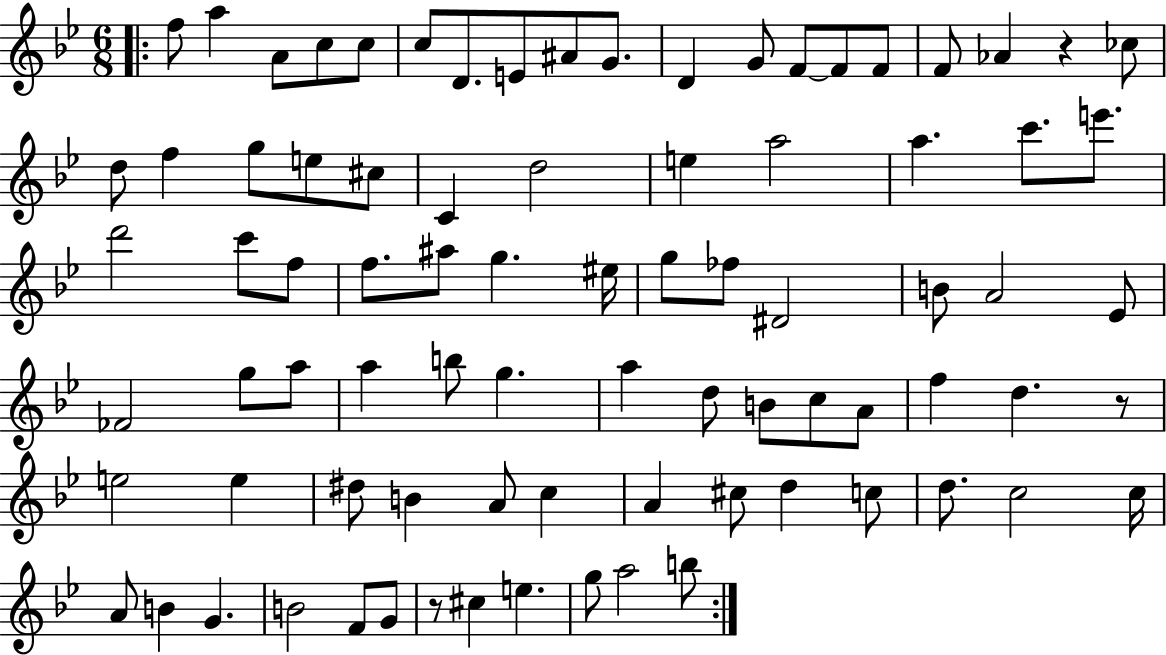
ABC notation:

X:1
T:
M:6/8
L:1/8
K:Bb
|: f a2 A c c | c D3/2 =E ^A G3/2 | D2 G F- F F | F _A2 z2 _c |
d f2 g =e ^c | C2 d4 | =e2 a4 | a3 c'3/2 =e'3/2 |
d'4 c' f | f3/2 ^a g3 ^e/2 | g _f ^D4 | =B A4 E |
_F4 g a | a2 =b g3 | a2 d =B c A | f2 d3 z |
=e4 =e2 | ^d =B2 A c2 | A2 ^c d2 =c | d3/2 c4 c/2 |
A =B2 G3 | =B4 F G | z ^c2 =e3 | g a4 =b :|